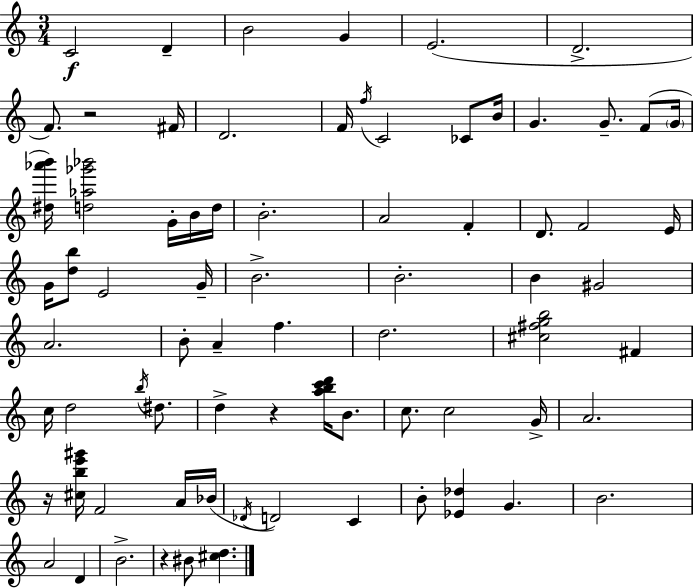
C4/h D4/q B4/h G4/q E4/h. D4/h. F4/e. R/h F#4/s D4/h. F4/s {F5/s} C4/h Cb4/e B4/s G4/q. G4/e. F4/e G4/s [D#5,Ab6,B6]/s [D5,Ab5,Gb6,Bb6]/h G4/s B4/s D5/s B4/h. A4/h F4/q D4/e. F4/h E4/s G4/s [D5,B5]/e E4/h G4/s B4/h. B4/h. B4/q G#4/h A4/h. B4/e A4/q F5/q. D5/h. [C#5,F#5,G5,B5]/h F#4/q C5/s D5/h {B5/s} D#5/e. D5/q R/q [A5,B5,C6,D6]/s B4/e. C5/e. C5/h G4/s A4/h. R/s [C#5,B5,E6,G#6]/s F4/h A4/s Bb4/s {Db4/s} D4/h C4/q B4/e [Eb4,Db5]/q G4/q. B4/h. A4/h D4/q B4/h. R/q B#4/e [C#5,D5]/q.